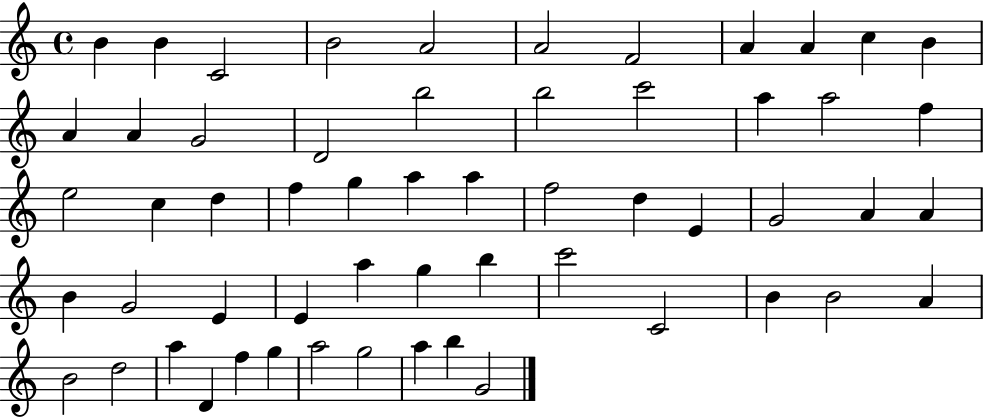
{
  \clef treble
  \time 4/4
  \defaultTimeSignature
  \key c \major
  b'4 b'4 c'2 | b'2 a'2 | a'2 f'2 | a'4 a'4 c''4 b'4 | \break a'4 a'4 g'2 | d'2 b''2 | b''2 c'''2 | a''4 a''2 f''4 | \break e''2 c''4 d''4 | f''4 g''4 a''4 a''4 | f''2 d''4 e'4 | g'2 a'4 a'4 | \break b'4 g'2 e'4 | e'4 a''4 g''4 b''4 | c'''2 c'2 | b'4 b'2 a'4 | \break b'2 d''2 | a''4 d'4 f''4 g''4 | a''2 g''2 | a''4 b''4 g'2 | \break \bar "|."
}